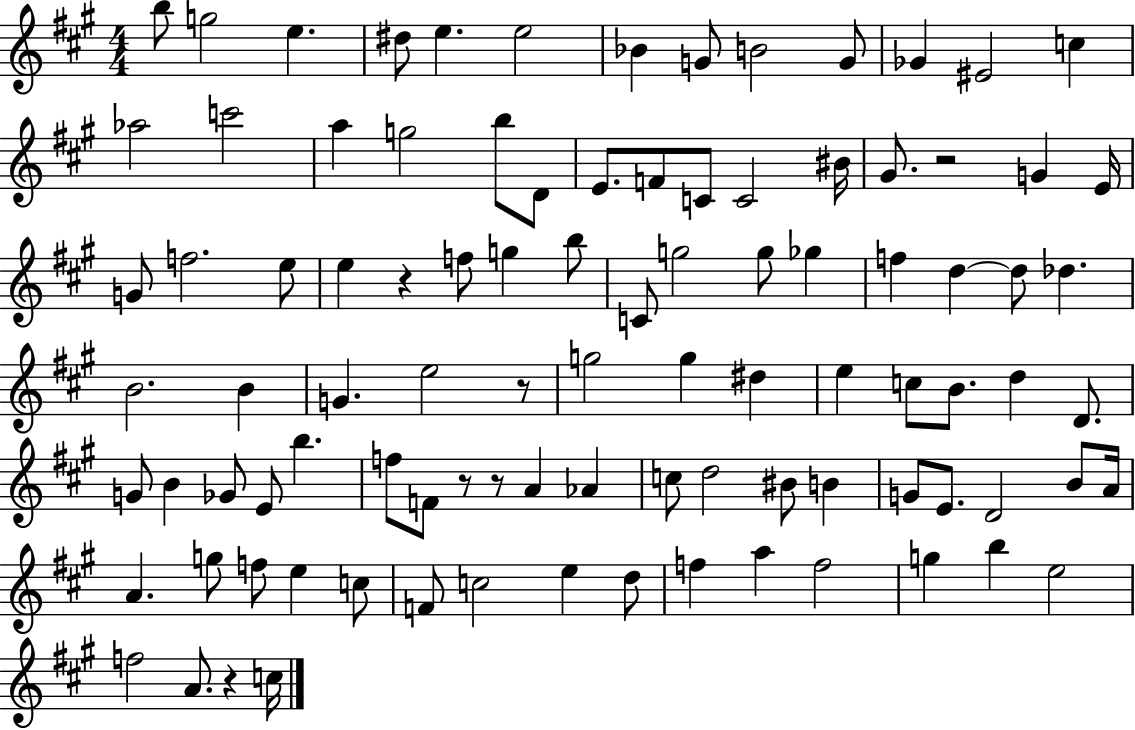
X:1
T:
M:4/4
L:1/8
K:A
b =g4 e3 | ^d e3 e4 | _B2 =G =B4 =G | _G2 ^E4 =c2 |
_a4 =c'4 | a2 =g4 b D | E3/2 =F =C =C4 ^B/2 | G3/2 z4 =G2 E/2 |
=G =f6 e | e2 z2 =f =g2 b | =C =g4 =g _g2 | =f2 d2- d _d3 |
B6 B2 | =G3 e4 z | =g4 =g2 ^d2 | e2 =c B3/2 d2 D3/2 |
=G B2 _G E b3 | =f =F z z A2 _A2 | =c d4 ^B =B2 | =G E3/2 D4 B A/2 |
A3 =g =f e2 =c | =F =c4 e2 d | =f2 a2 =f4 | =g2 b2 e4 |
=f4 A3/2 z2 =c/2 |]